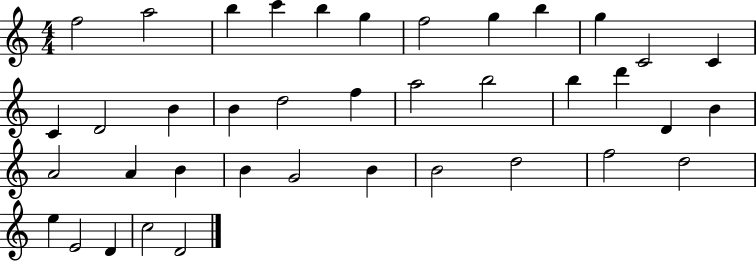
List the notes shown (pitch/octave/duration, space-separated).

F5/h A5/h B5/q C6/q B5/q G5/q F5/h G5/q B5/q G5/q C4/h C4/q C4/q D4/h B4/q B4/q D5/h F5/q A5/h B5/h B5/q D6/q D4/q B4/q A4/h A4/q B4/q B4/q G4/h B4/q B4/h D5/h F5/h D5/h E5/q E4/h D4/q C5/h D4/h